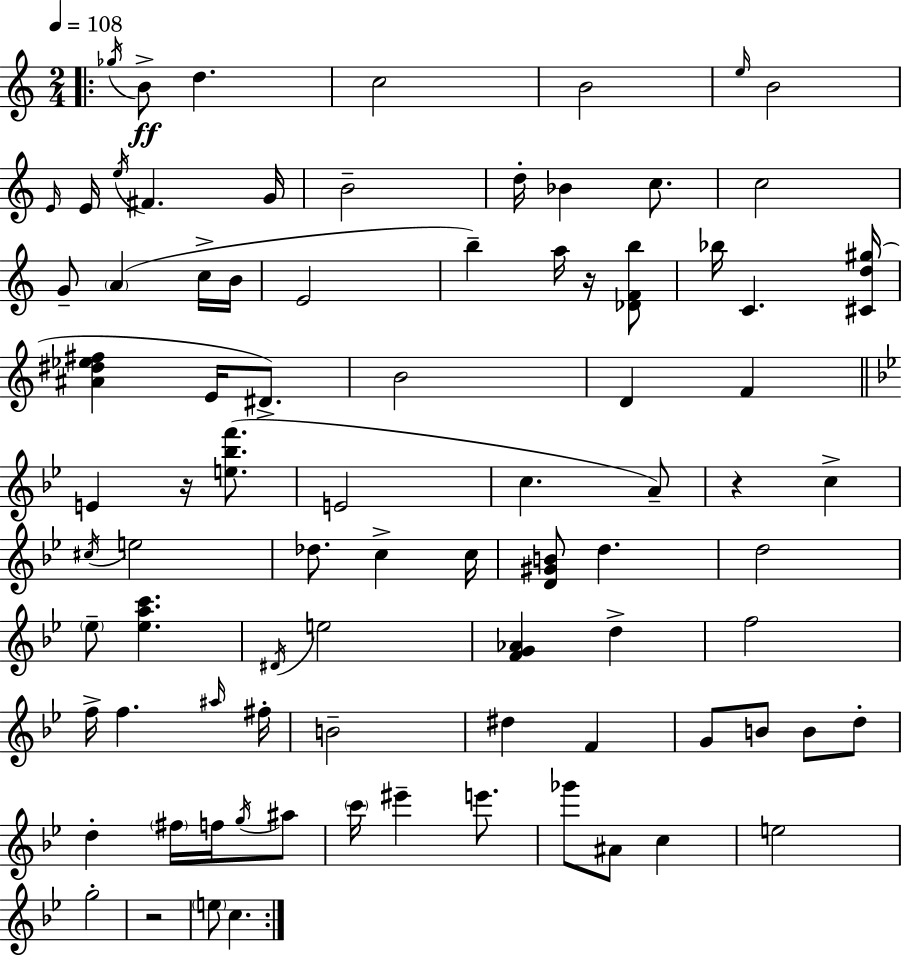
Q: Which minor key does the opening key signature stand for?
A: A minor